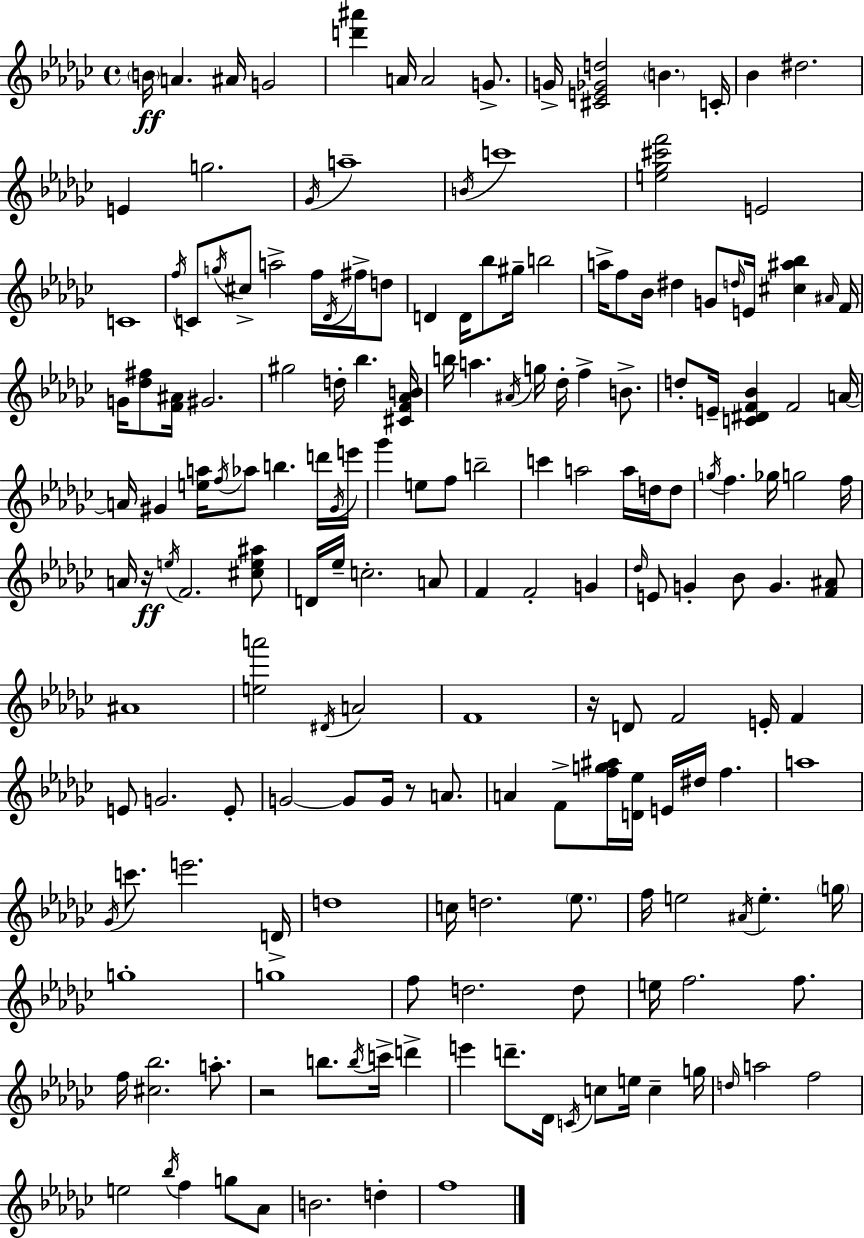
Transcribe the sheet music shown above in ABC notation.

X:1
T:
M:C
L:1/8
K:Ebm
!ff!=B/2 =A3 ^A/2 =G4 | [=d'^a']2 =A/2 =A4 !accent!=G3/2 | !accent!=G/2 [^C=E_G=d]4 =B3 .=C/2 | B2 ^d6 |
=E2 =g6 | {/G/2} !tenuto!=a8 | {/=B/2} =c'8 | [=eg^c'f']4 =E4 |
=C8 | {/f/2} =C {/=g/2} !accent!^c !accent!=a4 f/2 {/D/2} !accent!^f/2 =d | =D2 =D/2 b !tenuto!^g/2 =b4 | !accent!=a/2 f B/2 ^d2 =G {=d/2} =E/2 [^c^ab]2 {^A/2} F/2 |
=G/2 [d^f] [=F^A]/2 ^G6 | ^g4 .=d/2 b3 [^CFA=B]/2 | =b/2 =a3 {/^A/2} =g/2 .d/2 !accent!f2 !accent!=B3/2 | .=d !tenuto!=E/2 [=C^DFB]2 F4 =A/2- |
=A/2 ^G2 [=e=a]/2 {/f/2} _a =b3 =d'/2 {/^G/2} =e'/2 | g'2 =e f !tenuto!=b4 | =c'2 =a4 =a/2 =d/2 =d | {/=g/2} f3 _g/2 =g4 f/2 |
=A/2 !ff!z/2 {/=e/2} F6 [^c=e^a] | =D/2 !tenuto!e/2 .=c6 =A | F2 .F4 =G2 | {d/2} =E .=G2 B =G3 [F^A] |
^A8 | [=e=a']4 {/^D/2} =A4 | F8 | z/2 =D F4 .=E/2 F2 |
=E =G6 .=E | =G4- =G =G/2 z =A3/2 | =A2 !accent!F [f=g^a]/2 [=De]/2 =E/2 ^d/2 f3 | =a8 |
{/G/2} =c'3/2 =e'6 !accent!=D/2 | =d8 | =c/2 =d6 e3/2 | f/2 =e4 {/^A/2} .=e3 =g/2 |
.=g8 | =g8 | f =d6 =d | =e/2 f6 f3/2 |
f/2 [^cb]6 .=a3/2 | z4 =b3/2 {/=b/2} !accent!=c'/2 !accent!=d'2 | =e'2 !tenuto!=d'3/2 _D/2 {/=C/2} =c =e/2 !tenuto!=c2 =g/2 | {=d/2} =a4 f4 |
=e4 {/b/2} f2 =g A | =B6 .=d2 | f8 |]